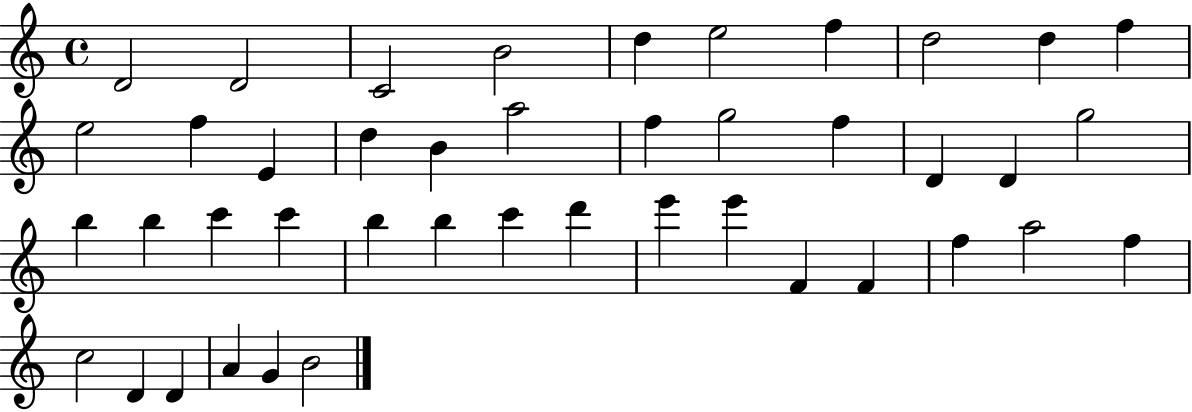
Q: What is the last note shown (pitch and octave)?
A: B4